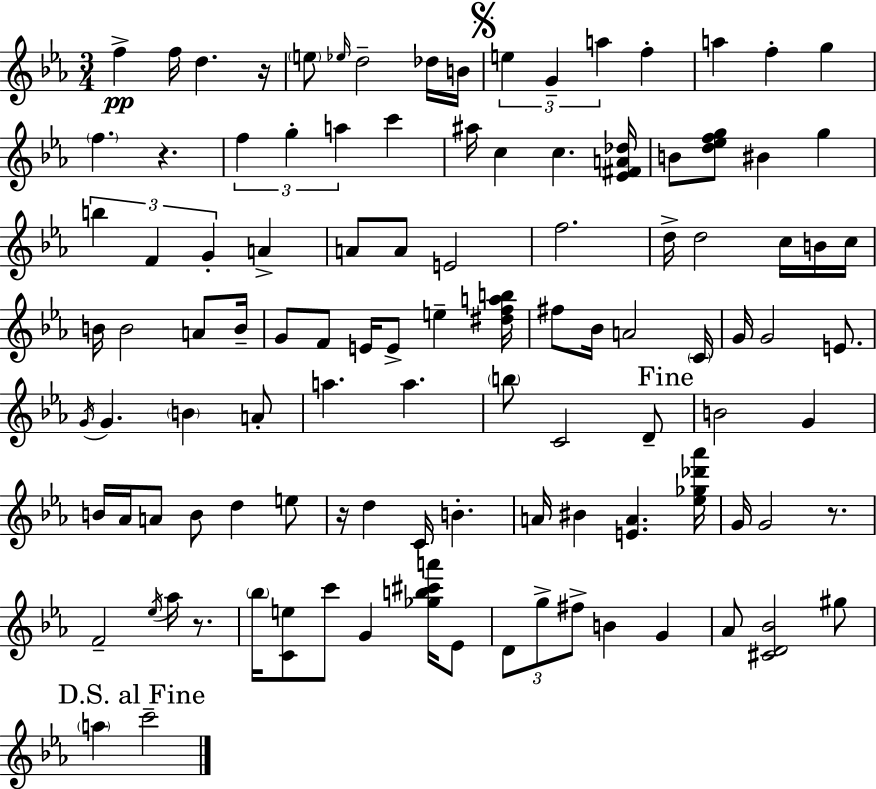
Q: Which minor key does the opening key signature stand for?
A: C minor